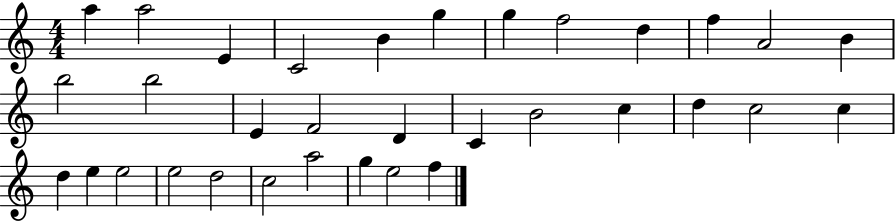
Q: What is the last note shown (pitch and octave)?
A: F5